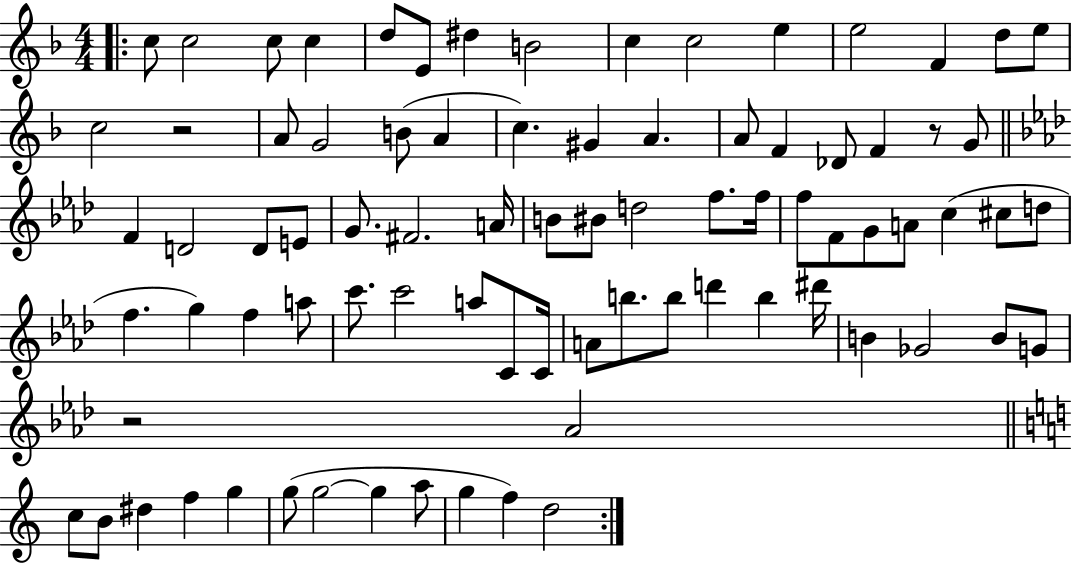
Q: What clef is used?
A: treble